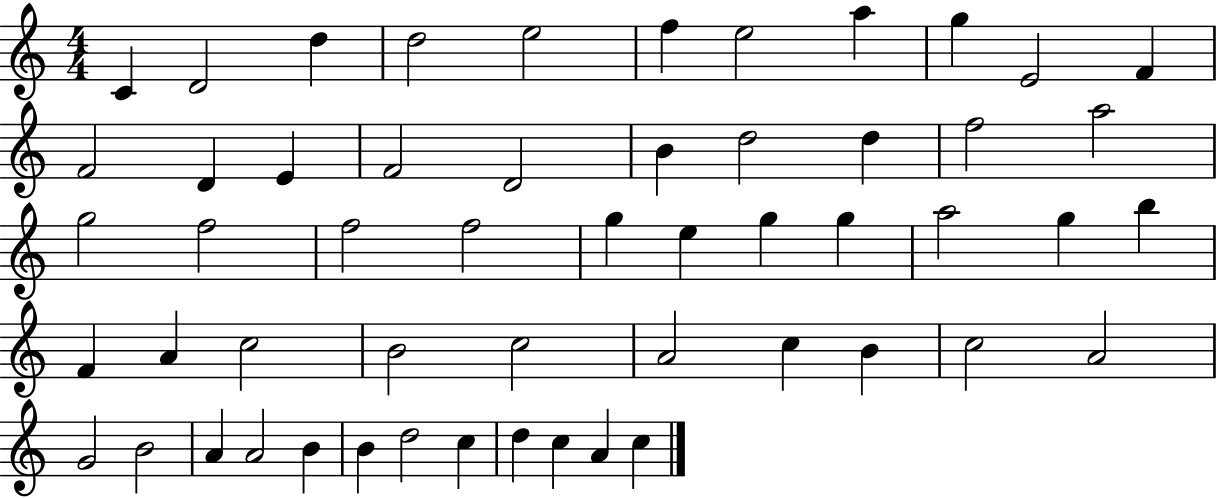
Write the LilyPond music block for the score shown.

{
  \clef treble
  \numericTimeSignature
  \time 4/4
  \key c \major
  c'4 d'2 d''4 | d''2 e''2 | f''4 e''2 a''4 | g''4 e'2 f'4 | \break f'2 d'4 e'4 | f'2 d'2 | b'4 d''2 d''4 | f''2 a''2 | \break g''2 f''2 | f''2 f''2 | g''4 e''4 g''4 g''4 | a''2 g''4 b''4 | \break f'4 a'4 c''2 | b'2 c''2 | a'2 c''4 b'4 | c''2 a'2 | \break g'2 b'2 | a'4 a'2 b'4 | b'4 d''2 c''4 | d''4 c''4 a'4 c''4 | \break \bar "|."
}